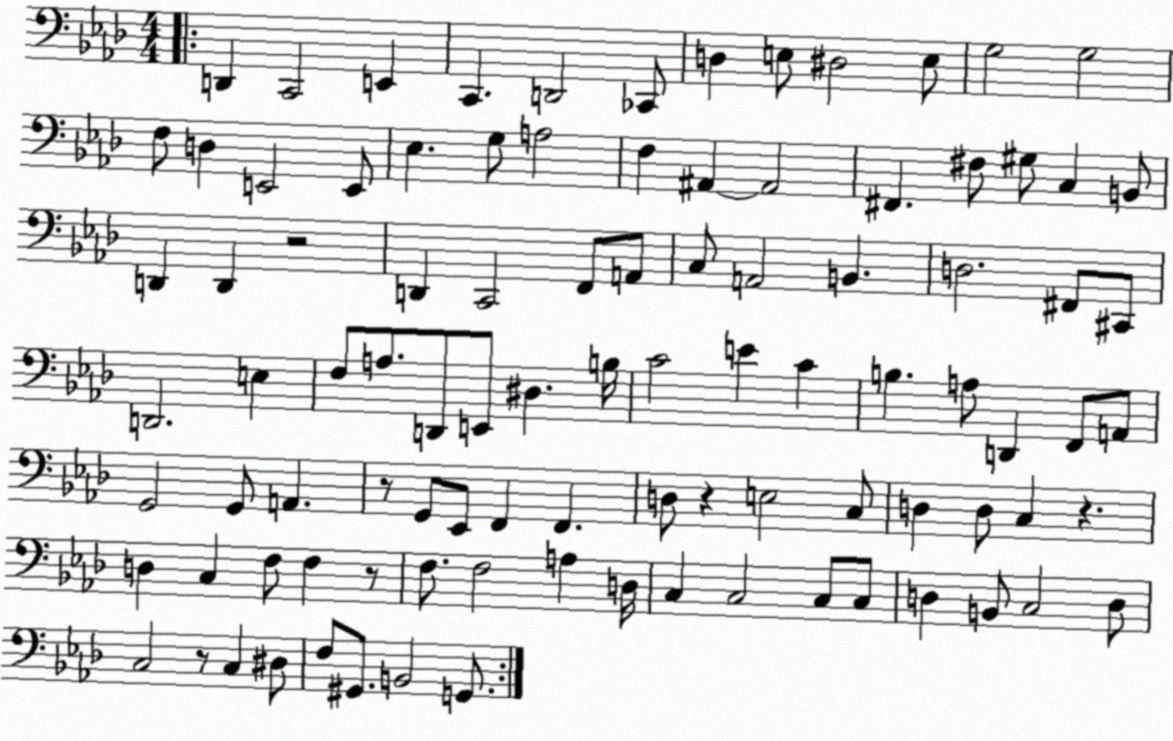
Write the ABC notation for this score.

X:1
T:
M:4/4
L:1/8
K:Ab clef=bass
|: =D,,2 C,,4 =E,,2 | C,,3 =D,,4 _C,, | =D,2 =E, ^D,4 =E, | G,4 G,4 |
F, =D,2 =E,,4 =E,, | E,3 G, =A,4 | F,2 ^A,,2- ^A,,4 | ^F,,3 ^F, ^G, C,2 =B,, |
=D,,2 =D,,2 z4 | =D,,2 C,,4 F,, =A,, | C, =A,,4 =B,,3 | =D,6 ^F,, ^C,, |
=D,,6 =E,2 | F, =A,3/2 =D,, =E,, ^D,3 =B,/2 | C4 =E2 C2 | =B,3 =A, =D,,2 F,, =A,, |
G,,4 G,, =A,,3 | z G,, E,, F,,2 F,,3 | =D, z2 =E,4 C, | =D,2 =D, C,2 z3 |
=D,2 C,2 F, F,2 z | F,3/2 F,4 =A,2 =D,/2 | C,2 C,4 C, C, | =D,2 =B,, C,4 =D, |
C,4 z C,2 ^D, | F, ^G,,3/2 =B,,4 =G,,3/2 :|